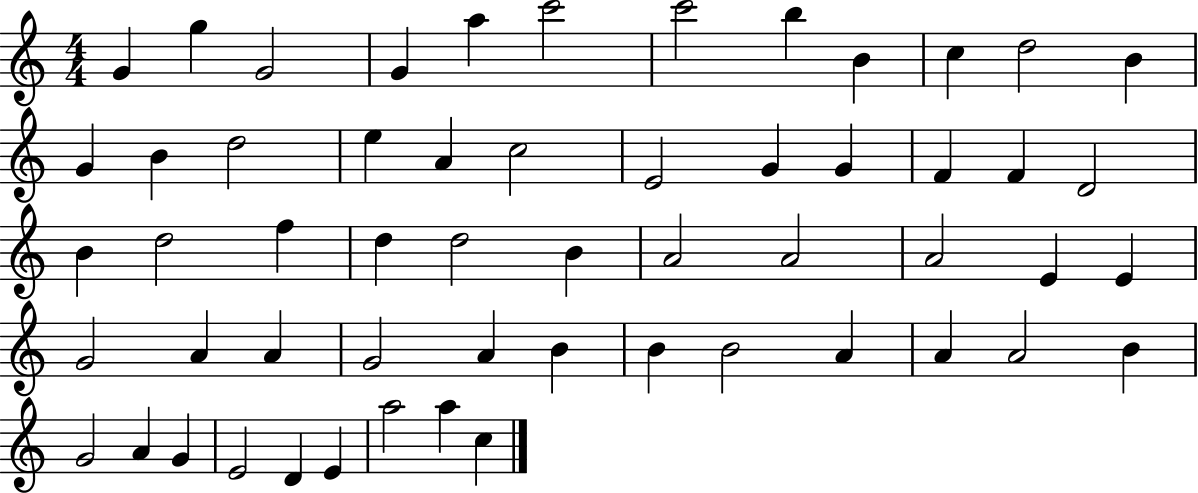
X:1
T:
M:4/4
L:1/8
K:C
G2 g2 G4 | G2 a2 c'4 | c'4 b2 B2 | c2 d4 B2 |
G2 B2 d4 | e2 A2 c4 | E4 G2 G2 | F2 F2 D4 |
B2 d4 f2 | d2 d4 B2 | A4 A4 | A4 E2 E2 |
G4 A2 A2 | G4 A2 B2 | B2 B4 A2 | A2 A4 B2 |
G4 A2 G2 | E4 D2 E2 | a4 a2 c2 |]